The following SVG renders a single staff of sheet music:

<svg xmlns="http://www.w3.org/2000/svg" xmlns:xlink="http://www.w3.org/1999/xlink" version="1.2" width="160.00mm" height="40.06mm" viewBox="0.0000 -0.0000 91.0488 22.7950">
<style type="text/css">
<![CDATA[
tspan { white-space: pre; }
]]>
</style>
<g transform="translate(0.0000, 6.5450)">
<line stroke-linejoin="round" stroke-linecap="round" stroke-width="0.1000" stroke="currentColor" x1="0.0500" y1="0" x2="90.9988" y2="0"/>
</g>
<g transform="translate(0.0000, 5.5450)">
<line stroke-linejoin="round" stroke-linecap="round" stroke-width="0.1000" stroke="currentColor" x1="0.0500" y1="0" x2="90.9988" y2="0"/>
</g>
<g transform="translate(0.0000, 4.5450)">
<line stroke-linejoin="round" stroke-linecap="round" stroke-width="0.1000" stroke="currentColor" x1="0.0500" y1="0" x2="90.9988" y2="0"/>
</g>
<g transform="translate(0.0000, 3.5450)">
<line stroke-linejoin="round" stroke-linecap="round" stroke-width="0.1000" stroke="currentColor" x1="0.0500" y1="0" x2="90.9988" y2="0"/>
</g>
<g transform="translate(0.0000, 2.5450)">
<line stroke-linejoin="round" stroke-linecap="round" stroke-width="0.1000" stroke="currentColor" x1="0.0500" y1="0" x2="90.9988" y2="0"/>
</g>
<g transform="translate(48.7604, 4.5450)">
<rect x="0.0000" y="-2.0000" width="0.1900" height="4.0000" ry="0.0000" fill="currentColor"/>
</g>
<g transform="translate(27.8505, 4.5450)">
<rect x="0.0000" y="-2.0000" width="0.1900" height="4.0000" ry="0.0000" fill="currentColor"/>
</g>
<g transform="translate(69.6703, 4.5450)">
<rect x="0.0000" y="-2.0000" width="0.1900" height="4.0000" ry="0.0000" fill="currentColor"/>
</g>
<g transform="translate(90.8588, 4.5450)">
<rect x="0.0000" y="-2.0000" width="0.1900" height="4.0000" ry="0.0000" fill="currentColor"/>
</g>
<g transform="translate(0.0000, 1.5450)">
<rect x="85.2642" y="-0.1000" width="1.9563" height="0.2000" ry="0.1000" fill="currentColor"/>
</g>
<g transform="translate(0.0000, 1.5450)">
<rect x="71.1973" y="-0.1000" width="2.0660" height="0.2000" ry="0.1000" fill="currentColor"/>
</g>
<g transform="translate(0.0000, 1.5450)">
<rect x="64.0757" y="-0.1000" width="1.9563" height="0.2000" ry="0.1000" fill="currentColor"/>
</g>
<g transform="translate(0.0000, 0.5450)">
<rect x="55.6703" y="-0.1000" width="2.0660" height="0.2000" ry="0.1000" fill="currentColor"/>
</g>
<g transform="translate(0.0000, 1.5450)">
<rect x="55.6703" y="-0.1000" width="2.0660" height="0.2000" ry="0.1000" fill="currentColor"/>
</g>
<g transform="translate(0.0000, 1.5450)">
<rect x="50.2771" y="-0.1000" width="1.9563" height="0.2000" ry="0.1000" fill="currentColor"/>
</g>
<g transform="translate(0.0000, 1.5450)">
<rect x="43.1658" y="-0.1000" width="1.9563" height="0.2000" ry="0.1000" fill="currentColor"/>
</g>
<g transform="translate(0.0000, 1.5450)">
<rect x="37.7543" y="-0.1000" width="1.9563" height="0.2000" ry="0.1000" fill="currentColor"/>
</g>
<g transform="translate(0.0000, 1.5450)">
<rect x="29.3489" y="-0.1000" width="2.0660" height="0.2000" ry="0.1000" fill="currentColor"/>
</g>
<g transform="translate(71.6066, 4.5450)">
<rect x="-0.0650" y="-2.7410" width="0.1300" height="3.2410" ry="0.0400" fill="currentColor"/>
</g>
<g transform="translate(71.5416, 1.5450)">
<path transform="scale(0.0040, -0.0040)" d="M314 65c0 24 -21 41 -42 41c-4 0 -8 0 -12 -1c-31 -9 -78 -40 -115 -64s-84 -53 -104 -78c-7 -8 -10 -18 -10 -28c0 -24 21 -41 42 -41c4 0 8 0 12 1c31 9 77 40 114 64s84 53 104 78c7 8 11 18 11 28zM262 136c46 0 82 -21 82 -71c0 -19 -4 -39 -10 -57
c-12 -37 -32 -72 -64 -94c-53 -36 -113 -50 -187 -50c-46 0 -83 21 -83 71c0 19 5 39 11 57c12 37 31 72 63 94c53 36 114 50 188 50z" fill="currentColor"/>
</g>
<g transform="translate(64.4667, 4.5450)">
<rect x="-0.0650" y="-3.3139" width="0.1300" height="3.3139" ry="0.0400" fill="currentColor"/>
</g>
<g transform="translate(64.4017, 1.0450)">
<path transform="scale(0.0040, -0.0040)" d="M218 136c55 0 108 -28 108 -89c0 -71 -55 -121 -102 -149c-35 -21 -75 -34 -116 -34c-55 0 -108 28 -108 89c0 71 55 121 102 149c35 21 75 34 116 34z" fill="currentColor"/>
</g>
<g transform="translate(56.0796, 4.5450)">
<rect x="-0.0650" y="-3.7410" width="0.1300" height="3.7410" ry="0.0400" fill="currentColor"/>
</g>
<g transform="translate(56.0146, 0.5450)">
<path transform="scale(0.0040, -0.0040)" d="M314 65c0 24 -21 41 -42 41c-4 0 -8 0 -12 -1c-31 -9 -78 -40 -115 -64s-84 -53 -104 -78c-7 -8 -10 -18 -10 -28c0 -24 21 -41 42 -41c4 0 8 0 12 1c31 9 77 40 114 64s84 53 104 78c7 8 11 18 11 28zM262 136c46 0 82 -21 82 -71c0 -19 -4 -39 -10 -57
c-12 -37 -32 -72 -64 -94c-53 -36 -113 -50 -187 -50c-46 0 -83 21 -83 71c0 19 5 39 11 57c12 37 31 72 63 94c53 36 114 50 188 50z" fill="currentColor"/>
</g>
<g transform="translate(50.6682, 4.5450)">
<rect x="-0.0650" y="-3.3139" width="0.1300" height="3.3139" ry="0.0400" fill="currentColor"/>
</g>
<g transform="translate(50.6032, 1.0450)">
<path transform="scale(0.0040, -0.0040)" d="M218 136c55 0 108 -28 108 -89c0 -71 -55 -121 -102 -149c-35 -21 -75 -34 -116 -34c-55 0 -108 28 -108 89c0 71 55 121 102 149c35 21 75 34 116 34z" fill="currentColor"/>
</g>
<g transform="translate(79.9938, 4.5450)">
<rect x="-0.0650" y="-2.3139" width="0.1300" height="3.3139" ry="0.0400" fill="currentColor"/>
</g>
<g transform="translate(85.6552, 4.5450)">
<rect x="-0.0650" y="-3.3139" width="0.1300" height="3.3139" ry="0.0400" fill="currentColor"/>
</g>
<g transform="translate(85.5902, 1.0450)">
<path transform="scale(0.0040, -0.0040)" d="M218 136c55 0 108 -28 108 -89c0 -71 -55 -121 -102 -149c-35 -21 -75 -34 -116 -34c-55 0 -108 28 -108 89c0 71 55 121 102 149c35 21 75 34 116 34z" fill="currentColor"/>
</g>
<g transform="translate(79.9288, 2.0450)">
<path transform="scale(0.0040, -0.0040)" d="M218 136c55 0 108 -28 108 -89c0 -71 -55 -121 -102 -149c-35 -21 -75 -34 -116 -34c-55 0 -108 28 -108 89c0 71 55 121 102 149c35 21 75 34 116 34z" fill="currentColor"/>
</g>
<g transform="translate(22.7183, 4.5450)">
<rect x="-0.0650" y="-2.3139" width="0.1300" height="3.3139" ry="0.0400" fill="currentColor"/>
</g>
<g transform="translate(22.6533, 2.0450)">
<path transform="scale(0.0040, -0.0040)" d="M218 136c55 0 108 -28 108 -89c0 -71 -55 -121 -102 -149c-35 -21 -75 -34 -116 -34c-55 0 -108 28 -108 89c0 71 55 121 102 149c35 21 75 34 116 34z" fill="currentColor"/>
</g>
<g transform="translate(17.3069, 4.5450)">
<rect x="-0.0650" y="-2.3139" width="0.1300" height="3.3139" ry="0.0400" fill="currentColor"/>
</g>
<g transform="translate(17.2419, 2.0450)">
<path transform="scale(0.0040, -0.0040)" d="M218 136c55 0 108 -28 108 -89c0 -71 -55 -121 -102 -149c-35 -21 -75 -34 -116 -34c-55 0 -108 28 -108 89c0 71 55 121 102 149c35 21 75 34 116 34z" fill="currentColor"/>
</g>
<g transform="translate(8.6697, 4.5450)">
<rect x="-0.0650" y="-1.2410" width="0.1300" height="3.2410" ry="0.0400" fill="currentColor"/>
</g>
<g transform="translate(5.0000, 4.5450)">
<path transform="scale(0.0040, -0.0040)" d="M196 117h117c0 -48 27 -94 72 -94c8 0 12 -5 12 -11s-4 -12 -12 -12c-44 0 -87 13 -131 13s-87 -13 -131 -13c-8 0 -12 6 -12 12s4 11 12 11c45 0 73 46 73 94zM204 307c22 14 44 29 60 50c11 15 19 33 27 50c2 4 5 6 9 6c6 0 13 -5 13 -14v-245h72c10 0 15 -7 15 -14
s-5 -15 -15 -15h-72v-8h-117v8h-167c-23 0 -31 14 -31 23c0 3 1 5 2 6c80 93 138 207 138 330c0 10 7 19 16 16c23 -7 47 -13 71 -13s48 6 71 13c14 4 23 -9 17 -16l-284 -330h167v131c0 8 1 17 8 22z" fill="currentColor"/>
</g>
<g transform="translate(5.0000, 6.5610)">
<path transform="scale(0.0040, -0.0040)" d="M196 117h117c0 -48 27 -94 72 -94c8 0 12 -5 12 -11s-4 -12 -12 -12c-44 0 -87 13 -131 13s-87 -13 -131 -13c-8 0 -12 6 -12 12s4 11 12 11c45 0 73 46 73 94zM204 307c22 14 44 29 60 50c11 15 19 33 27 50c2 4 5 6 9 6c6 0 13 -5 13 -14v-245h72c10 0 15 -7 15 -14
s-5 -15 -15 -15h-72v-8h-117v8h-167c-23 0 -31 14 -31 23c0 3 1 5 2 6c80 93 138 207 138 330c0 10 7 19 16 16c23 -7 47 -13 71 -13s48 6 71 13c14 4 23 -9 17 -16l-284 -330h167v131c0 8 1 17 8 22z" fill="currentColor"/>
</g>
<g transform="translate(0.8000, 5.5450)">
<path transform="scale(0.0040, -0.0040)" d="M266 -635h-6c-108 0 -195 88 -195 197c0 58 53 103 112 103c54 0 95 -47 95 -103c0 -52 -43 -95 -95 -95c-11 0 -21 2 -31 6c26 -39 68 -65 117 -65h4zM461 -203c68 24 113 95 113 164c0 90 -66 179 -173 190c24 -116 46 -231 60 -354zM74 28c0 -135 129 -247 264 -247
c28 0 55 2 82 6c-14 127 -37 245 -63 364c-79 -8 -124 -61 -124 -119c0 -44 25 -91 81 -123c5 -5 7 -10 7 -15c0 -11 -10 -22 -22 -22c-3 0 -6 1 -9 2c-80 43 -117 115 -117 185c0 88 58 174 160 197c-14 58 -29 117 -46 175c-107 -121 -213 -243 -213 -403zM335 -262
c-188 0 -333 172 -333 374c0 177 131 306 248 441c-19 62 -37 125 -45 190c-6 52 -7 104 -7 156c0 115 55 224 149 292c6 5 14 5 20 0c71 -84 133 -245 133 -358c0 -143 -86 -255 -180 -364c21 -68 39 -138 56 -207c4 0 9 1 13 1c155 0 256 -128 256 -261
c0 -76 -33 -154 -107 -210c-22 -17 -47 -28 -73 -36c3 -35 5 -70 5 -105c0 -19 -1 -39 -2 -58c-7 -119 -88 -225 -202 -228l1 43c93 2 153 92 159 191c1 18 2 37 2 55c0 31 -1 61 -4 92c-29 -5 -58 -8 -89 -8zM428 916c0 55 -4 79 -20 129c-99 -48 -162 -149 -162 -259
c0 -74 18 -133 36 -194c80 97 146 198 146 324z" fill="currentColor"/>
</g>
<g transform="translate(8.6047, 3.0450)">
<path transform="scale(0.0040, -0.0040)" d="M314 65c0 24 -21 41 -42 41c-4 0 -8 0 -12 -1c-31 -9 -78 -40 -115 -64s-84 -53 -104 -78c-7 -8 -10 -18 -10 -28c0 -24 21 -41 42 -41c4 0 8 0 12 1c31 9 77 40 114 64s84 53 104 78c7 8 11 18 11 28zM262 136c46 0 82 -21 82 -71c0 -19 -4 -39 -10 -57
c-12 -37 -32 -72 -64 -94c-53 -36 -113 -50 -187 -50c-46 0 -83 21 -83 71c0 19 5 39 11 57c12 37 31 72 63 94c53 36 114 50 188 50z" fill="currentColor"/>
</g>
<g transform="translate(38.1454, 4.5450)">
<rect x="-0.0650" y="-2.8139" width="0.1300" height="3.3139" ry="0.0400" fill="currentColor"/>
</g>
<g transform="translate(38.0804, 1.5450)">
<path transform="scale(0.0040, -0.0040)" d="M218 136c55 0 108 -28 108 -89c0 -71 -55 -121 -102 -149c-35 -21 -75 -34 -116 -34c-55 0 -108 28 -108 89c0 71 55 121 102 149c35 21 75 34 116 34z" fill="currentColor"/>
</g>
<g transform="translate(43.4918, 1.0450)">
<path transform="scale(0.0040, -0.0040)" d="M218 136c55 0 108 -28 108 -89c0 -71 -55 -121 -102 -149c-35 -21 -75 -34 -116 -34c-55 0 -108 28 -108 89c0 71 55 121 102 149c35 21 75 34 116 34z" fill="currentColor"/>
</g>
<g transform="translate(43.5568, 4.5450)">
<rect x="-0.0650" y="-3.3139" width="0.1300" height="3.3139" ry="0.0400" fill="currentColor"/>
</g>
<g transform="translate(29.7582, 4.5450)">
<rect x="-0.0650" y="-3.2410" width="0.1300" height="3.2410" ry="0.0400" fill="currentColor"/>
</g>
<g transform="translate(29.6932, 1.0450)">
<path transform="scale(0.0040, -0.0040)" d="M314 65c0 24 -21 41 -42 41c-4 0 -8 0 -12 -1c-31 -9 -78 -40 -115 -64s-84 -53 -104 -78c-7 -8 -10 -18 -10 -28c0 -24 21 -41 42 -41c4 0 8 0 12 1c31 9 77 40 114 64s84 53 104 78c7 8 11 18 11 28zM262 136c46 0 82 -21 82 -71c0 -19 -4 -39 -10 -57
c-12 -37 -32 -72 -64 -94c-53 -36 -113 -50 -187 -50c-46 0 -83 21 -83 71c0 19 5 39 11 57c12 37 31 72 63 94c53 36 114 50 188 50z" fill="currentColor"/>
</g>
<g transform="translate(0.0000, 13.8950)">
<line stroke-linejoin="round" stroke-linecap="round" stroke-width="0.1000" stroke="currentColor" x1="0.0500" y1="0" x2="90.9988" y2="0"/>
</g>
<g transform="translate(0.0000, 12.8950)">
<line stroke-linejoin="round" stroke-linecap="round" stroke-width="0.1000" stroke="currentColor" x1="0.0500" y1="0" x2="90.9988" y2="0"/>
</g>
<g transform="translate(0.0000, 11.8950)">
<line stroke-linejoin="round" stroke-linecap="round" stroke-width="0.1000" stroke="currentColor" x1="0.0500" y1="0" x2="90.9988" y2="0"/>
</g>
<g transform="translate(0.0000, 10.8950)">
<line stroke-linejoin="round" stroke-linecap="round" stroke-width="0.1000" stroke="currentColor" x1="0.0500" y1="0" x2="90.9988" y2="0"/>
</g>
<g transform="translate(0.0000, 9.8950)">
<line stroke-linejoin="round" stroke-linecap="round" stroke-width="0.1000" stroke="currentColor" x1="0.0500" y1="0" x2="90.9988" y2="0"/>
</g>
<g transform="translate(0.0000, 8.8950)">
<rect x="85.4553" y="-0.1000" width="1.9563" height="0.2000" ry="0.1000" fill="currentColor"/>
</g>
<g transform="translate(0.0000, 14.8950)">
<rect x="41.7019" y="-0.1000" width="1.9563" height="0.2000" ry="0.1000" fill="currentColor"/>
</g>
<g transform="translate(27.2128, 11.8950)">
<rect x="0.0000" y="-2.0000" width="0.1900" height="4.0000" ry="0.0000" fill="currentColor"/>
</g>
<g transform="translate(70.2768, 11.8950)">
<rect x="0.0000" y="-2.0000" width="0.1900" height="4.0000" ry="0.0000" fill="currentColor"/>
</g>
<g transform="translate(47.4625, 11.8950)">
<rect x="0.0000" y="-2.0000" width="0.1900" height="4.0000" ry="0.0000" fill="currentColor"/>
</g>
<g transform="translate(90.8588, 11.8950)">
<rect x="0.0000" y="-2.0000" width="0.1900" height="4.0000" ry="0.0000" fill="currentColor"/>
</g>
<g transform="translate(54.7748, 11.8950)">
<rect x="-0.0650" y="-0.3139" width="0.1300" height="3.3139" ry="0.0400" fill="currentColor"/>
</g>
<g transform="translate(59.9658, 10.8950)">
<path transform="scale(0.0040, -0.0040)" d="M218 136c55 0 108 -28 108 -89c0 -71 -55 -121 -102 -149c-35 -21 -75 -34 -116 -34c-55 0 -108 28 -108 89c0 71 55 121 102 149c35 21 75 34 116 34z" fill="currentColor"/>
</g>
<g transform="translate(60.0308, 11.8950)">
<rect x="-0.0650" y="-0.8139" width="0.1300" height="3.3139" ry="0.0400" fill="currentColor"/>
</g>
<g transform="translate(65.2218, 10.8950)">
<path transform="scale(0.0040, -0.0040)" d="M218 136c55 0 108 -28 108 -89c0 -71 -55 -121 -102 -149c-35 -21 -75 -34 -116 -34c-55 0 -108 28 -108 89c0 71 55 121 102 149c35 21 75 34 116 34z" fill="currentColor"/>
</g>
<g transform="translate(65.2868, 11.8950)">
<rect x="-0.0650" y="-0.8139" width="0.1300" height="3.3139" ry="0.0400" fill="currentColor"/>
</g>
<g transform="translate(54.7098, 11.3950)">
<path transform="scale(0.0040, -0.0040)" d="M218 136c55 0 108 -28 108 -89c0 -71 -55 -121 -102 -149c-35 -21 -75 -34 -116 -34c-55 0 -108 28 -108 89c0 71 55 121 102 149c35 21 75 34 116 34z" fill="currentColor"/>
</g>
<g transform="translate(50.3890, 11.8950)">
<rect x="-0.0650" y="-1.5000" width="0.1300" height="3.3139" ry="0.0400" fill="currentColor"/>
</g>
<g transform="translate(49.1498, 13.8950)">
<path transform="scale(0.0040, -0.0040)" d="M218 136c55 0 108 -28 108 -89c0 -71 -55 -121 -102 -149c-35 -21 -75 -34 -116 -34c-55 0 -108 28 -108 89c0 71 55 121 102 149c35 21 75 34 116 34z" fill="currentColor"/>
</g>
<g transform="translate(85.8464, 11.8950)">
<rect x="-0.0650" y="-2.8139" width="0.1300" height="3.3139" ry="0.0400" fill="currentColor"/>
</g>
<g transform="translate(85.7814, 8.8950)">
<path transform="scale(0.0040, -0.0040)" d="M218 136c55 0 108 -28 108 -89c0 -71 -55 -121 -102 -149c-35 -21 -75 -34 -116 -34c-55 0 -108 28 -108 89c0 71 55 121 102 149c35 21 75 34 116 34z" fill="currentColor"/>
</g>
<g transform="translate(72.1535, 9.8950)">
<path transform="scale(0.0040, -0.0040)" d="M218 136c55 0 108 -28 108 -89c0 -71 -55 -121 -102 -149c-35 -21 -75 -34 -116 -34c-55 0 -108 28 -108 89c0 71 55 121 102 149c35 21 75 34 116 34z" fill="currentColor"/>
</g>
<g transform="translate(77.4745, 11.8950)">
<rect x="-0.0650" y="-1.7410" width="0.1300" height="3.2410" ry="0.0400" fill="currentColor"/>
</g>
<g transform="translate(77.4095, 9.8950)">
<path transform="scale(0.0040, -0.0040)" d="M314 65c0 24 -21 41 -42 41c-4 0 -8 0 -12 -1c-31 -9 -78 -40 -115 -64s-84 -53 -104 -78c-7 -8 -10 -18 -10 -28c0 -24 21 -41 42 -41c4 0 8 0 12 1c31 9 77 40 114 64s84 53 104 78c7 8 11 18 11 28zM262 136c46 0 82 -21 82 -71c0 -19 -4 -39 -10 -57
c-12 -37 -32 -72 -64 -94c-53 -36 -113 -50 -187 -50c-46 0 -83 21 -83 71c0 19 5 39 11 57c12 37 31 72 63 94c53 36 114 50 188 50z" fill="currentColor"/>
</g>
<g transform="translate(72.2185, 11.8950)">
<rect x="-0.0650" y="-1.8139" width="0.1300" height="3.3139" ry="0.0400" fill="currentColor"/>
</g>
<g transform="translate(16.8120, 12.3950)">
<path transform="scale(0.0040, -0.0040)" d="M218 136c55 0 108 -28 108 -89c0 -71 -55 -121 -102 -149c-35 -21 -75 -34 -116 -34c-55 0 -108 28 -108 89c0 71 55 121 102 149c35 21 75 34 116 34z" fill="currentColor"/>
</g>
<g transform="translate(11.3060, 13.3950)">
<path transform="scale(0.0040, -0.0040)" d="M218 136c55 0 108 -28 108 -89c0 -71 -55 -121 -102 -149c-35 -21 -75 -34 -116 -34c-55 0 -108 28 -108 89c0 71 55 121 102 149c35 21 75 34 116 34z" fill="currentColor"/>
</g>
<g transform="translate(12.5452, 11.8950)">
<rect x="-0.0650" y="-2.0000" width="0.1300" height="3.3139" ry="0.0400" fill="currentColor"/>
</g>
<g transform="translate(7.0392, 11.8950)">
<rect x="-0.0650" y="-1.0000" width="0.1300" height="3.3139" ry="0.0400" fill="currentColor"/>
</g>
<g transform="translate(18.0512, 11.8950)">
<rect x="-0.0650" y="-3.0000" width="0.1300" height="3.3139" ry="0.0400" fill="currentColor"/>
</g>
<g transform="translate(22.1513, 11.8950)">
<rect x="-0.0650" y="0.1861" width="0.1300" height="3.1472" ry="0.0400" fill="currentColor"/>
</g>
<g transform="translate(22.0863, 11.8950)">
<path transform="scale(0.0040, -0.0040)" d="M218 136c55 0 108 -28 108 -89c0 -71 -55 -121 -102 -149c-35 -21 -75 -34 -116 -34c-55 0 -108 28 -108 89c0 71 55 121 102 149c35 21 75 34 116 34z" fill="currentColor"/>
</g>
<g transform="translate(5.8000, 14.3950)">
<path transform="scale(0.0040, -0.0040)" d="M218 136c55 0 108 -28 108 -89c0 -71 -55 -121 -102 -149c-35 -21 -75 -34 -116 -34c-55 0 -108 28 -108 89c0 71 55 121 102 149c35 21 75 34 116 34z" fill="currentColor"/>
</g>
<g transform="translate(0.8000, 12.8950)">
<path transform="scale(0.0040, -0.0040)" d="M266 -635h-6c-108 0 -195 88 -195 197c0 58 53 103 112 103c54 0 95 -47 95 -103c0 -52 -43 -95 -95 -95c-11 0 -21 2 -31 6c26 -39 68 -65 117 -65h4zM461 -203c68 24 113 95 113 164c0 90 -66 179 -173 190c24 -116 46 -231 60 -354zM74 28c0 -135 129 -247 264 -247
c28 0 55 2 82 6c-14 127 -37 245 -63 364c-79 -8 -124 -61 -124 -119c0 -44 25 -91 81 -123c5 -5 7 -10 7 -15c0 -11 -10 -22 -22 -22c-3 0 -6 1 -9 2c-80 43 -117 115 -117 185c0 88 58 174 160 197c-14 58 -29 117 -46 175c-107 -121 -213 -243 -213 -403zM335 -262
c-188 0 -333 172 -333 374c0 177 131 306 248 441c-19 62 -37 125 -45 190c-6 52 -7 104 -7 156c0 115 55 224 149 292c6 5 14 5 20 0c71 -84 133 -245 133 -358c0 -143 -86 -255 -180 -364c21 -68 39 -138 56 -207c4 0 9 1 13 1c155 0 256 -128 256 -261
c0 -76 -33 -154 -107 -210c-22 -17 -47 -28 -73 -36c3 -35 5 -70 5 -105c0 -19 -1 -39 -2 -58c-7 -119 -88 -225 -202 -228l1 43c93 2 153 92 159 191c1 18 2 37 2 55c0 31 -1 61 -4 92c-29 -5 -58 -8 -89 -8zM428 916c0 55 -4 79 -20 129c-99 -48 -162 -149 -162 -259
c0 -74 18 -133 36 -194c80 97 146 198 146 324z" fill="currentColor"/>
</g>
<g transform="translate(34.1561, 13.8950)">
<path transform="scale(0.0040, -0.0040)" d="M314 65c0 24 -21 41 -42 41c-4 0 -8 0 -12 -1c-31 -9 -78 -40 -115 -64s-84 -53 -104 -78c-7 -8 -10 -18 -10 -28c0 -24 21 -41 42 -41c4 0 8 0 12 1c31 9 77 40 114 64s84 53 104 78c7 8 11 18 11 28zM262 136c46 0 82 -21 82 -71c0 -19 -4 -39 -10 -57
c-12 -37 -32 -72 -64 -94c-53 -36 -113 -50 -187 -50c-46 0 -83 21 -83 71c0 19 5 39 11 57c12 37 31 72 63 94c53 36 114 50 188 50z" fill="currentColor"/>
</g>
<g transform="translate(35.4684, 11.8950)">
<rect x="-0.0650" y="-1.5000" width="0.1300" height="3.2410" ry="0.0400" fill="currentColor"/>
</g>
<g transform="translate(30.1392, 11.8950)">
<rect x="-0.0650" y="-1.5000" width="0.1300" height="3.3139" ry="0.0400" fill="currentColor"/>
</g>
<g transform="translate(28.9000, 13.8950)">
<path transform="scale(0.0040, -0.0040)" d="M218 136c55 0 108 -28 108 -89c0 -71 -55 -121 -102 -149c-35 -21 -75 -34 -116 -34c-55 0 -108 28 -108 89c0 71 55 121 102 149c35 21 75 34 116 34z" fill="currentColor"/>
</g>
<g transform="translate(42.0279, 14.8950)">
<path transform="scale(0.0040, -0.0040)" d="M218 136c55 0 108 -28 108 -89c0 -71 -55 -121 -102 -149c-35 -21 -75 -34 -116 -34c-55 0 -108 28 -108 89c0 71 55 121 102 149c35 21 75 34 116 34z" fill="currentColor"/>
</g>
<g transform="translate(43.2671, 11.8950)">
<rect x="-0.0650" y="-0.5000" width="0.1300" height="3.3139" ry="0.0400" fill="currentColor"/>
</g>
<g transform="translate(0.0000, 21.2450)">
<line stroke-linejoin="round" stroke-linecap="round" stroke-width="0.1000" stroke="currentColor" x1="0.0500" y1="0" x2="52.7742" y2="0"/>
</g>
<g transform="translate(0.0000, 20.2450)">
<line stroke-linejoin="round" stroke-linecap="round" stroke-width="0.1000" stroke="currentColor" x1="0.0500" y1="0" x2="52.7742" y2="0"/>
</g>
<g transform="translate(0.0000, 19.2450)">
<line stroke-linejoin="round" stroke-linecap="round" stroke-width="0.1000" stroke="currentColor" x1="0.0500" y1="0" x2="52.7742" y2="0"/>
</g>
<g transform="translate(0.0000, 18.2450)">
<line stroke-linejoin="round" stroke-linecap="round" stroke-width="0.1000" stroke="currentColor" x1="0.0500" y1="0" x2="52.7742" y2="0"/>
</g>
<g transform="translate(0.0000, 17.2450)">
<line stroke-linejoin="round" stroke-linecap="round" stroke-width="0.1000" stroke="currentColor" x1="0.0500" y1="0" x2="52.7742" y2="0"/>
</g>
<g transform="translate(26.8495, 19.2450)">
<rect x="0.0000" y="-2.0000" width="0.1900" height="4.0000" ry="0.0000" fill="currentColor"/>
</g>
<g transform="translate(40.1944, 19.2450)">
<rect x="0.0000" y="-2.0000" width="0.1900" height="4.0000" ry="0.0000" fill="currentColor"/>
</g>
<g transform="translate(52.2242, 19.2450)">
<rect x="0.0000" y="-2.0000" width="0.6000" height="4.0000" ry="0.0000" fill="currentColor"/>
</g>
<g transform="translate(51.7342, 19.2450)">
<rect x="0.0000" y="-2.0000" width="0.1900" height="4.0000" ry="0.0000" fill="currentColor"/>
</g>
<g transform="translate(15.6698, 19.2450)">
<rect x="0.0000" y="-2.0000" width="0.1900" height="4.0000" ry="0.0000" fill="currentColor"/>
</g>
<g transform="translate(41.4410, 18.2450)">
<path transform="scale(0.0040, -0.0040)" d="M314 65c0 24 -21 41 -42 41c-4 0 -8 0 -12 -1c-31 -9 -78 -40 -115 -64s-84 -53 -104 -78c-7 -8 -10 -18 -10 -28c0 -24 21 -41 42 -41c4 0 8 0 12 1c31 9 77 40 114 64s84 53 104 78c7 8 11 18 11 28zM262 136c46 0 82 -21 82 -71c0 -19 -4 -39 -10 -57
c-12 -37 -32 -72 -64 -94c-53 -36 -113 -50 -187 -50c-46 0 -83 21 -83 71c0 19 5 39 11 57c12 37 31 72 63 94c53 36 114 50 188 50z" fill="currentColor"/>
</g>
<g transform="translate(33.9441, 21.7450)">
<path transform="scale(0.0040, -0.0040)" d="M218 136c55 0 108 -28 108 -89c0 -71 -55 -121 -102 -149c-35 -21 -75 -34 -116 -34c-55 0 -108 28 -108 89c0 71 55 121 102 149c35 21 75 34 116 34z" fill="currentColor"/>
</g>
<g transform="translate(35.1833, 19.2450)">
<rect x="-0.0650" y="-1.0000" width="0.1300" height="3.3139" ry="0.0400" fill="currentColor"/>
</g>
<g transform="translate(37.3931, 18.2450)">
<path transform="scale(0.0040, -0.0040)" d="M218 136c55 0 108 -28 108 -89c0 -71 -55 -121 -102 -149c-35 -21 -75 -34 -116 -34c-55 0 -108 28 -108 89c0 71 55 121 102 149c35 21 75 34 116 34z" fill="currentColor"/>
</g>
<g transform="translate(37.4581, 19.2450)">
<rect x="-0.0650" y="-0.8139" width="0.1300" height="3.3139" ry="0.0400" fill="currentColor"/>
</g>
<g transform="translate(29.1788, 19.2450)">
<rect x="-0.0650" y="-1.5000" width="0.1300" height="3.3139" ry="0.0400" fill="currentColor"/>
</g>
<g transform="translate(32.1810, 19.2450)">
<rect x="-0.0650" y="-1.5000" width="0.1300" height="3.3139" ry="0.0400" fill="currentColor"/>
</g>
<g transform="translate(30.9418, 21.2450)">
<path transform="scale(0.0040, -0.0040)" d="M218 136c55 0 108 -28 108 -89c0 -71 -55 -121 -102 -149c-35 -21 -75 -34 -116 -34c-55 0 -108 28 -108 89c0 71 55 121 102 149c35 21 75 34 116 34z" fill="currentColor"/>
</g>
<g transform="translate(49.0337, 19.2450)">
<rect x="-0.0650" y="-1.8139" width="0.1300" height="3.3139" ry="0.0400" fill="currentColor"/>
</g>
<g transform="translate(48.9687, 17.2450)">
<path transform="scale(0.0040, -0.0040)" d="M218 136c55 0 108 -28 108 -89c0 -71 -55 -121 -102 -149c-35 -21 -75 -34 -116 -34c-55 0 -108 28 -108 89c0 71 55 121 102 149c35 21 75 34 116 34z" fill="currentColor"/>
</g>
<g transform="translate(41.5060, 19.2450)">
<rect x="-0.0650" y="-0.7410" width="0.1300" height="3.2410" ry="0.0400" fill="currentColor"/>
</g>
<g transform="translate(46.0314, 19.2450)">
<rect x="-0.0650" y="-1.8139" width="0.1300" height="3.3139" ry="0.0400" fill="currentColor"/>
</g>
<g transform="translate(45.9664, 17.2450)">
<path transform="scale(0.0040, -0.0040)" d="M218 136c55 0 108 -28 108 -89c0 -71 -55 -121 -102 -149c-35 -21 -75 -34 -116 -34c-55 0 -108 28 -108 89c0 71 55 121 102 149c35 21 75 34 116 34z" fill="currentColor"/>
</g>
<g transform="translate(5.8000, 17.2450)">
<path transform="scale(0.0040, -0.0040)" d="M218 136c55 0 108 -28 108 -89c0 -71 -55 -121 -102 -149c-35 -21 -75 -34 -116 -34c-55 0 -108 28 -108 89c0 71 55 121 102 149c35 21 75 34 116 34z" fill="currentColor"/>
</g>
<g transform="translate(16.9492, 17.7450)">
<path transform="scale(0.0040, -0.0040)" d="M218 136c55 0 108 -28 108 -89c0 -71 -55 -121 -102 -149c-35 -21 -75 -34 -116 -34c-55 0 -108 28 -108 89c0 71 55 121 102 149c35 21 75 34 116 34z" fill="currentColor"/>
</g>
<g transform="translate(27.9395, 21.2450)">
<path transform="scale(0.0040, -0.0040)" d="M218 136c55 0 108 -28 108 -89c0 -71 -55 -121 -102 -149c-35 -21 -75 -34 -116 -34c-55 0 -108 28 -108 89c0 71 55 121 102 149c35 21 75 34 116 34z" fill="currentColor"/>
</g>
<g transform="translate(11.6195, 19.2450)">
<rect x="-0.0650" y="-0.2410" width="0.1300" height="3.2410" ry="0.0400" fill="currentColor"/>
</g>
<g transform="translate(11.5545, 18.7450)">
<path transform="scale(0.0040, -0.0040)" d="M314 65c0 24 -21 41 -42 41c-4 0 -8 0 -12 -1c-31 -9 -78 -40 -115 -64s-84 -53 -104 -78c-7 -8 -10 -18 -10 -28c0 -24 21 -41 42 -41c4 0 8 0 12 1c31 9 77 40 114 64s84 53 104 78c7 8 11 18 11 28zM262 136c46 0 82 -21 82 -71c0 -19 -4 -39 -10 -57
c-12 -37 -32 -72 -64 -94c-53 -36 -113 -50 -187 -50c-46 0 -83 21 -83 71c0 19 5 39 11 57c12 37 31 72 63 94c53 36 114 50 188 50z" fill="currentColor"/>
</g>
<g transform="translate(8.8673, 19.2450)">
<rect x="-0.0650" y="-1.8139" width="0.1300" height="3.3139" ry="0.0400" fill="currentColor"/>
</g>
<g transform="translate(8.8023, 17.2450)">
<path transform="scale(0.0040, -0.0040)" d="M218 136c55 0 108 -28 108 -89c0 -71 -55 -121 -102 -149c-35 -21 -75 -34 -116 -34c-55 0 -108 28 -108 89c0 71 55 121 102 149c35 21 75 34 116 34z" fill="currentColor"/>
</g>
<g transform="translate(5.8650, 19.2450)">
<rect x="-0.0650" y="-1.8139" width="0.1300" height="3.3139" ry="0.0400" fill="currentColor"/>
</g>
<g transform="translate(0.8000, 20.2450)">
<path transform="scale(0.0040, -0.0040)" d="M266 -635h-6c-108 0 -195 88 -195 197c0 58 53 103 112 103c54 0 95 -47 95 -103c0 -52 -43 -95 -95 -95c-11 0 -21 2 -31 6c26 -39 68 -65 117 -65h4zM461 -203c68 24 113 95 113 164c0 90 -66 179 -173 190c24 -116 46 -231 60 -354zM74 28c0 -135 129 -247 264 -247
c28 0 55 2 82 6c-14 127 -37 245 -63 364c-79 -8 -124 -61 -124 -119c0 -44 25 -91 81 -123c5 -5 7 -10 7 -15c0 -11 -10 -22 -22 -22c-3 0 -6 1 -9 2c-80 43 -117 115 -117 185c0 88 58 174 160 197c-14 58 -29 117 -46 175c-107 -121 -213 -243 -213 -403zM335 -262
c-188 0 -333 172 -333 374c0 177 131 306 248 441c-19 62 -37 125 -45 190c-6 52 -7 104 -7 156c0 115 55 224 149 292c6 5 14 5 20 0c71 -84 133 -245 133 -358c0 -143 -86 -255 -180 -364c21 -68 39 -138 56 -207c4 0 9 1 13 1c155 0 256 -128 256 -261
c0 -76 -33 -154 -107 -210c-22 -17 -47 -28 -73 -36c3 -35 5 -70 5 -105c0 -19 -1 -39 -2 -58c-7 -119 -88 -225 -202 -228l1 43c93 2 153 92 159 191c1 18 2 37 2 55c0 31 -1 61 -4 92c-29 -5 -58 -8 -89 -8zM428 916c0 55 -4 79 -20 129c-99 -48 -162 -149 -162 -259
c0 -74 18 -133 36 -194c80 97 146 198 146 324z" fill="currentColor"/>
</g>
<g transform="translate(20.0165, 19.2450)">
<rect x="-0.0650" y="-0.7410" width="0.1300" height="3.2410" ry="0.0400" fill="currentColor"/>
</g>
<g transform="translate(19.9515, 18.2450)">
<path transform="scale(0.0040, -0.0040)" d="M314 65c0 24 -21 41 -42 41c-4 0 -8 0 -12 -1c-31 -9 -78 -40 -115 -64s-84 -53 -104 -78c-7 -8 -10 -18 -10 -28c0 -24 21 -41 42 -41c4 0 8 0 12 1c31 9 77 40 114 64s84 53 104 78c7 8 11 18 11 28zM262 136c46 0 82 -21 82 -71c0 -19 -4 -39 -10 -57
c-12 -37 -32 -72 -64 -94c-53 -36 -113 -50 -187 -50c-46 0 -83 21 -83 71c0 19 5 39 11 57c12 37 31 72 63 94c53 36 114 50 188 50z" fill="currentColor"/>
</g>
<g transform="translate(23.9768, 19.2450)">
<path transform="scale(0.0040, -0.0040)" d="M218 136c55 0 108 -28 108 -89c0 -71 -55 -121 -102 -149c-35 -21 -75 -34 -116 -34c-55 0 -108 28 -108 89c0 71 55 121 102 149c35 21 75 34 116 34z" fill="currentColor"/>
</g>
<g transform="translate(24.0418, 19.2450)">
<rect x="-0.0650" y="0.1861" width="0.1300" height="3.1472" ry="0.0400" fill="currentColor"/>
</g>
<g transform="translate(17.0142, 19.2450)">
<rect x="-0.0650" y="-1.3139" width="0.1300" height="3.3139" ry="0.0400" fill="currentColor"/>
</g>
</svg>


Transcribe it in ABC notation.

X:1
T:
M:4/4
L:1/8
K:C
e4 g2 g2 | b4 a2 b2 | b2 c'4 b2 | a4 g2 b2 |
D2 F2 A2 B2 | E2 E4 C2 | E2 c2 d2 d2 | f2 f4 a2 |
f2 f2 c4 | e2 d4 B2 | E2 E2 D2 d2 | d4 f2 f2 |]